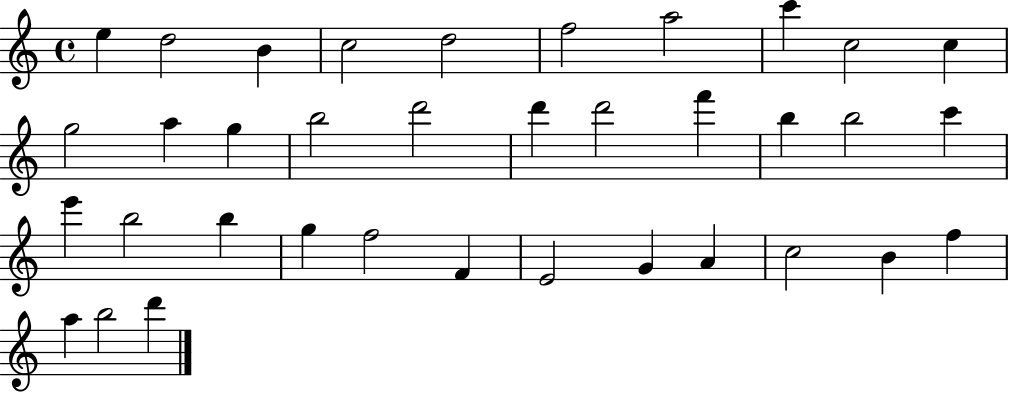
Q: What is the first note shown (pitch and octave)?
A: E5